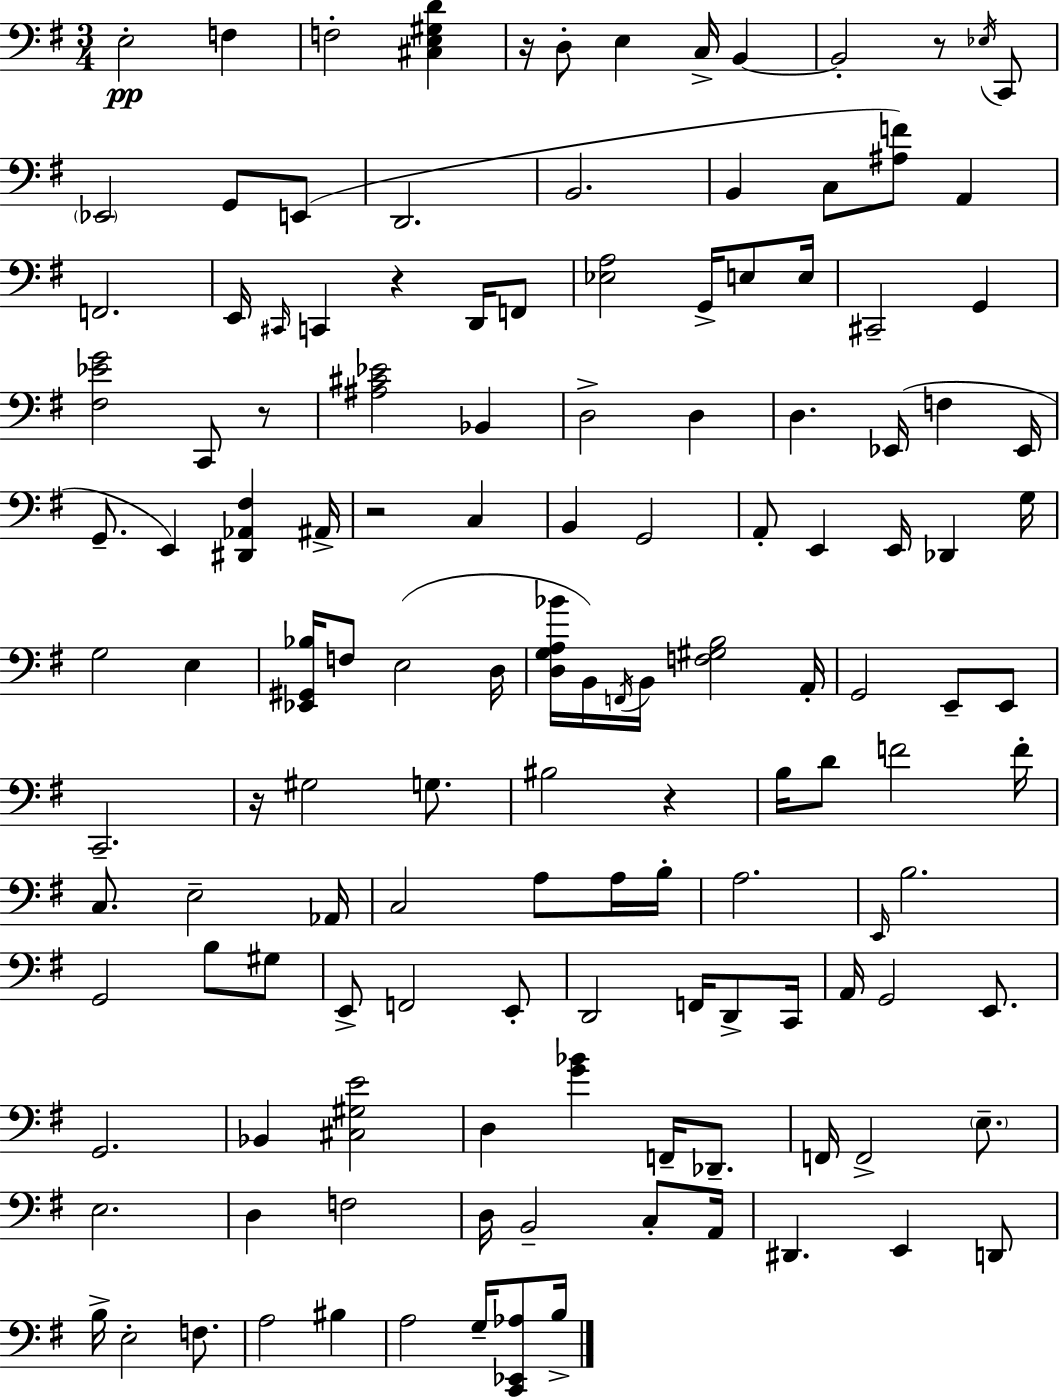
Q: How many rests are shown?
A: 7